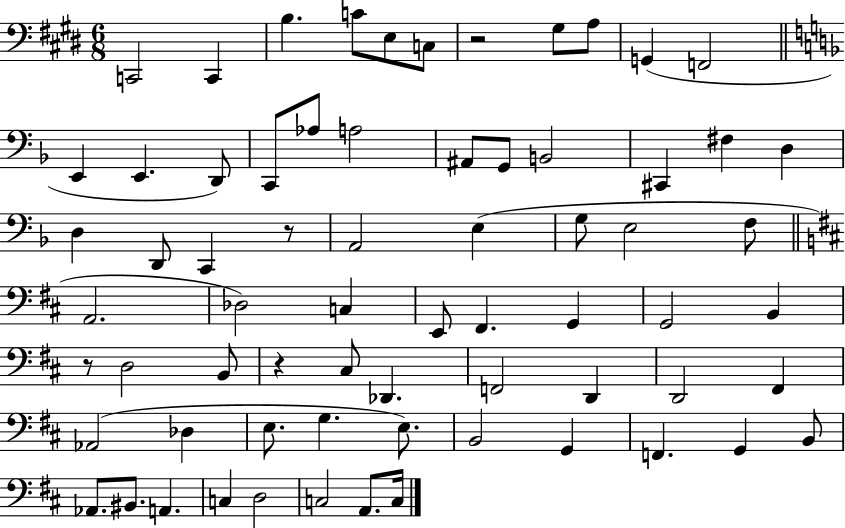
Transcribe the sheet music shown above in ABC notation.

X:1
T:
M:6/8
L:1/8
K:E clef=bass
=C,,4 =C,,2 | B,3 =C E, =C, | z4 G, A, | (=G,,2 =F,,4 ||
K:F clef=bass
E,,2 E,,3 D,,) | C,, _A, =A,4 | ^A,, G,, =B,,4 | ^C,,2 ^F,2 D,2 |
D,2 D,, C,,2 z | A,,4 (E,2 | G, E,4 F, ||
K:Bm clef=bass
A,,6 | _D,4) =C,2 | E,, F,,3 G,,2 | G,,4 B,,2 |
z D,4 B,, | z2 C, _D,,3 | =F,,4 D,,2 | D,,4 F,,2 |
(_A,,4 _D,2 | E,3/2 G,3 E,3/2) | B,,4 G,,2 | =F,,3 G,,2 B,, |
_A,,3/2 ^B,,3/2 =A,,3 | =C,2 D,4 | =C,4 A,,3/2 =C,/2 |]